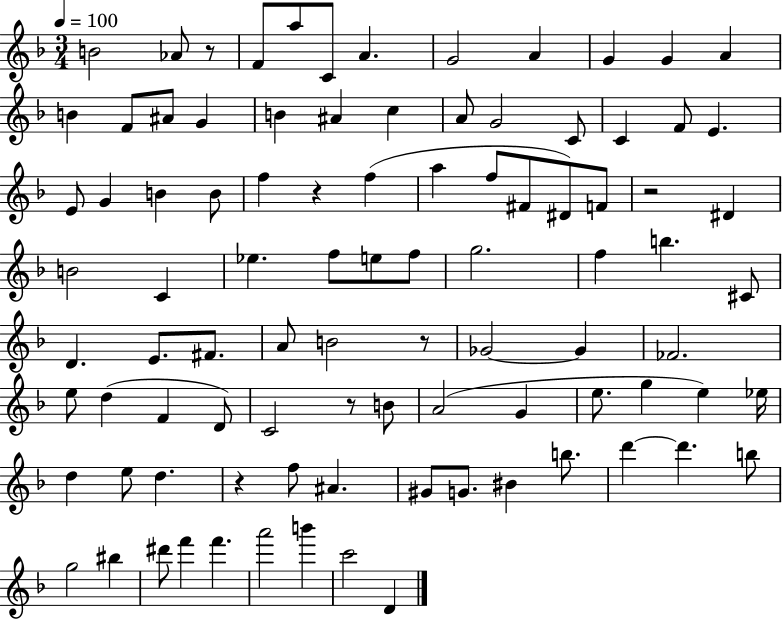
{
  \clef treble
  \numericTimeSignature
  \time 3/4
  \key f \major
  \tempo 4 = 100
  b'2 aes'8 r8 | f'8 a''8 c'8 a'4. | g'2 a'4 | g'4 g'4 a'4 | \break b'4 f'8 ais'8 g'4 | b'4 ais'4 c''4 | a'8 g'2 c'8 | c'4 f'8 e'4. | \break e'8 g'4 b'4 b'8 | f''4 r4 f''4( | a''4 f''8 fis'8 dis'8) f'8 | r2 dis'4 | \break b'2 c'4 | ees''4. f''8 e''8 f''8 | g''2. | f''4 b''4. cis'8 | \break d'4. e'8. fis'8. | a'8 b'2 r8 | ges'2~ ges'4 | fes'2. | \break e''8 d''4( f'4 d'8) | c'2 r8 b'8 | a'2( g'4 | e''8. g''4 e''4) ees''16 | \break d''4 e''8 d''4. | r4 f''8 ais'4. | gis'8 g'8. bis'4 b''8. | d'''4~ d'''4. b''8 | \break g''2 bis''4 | dis'''8 f'''4 f'''4. | a'''2 b'''4 | c'''2 d'4 | \break \bar "|."
}